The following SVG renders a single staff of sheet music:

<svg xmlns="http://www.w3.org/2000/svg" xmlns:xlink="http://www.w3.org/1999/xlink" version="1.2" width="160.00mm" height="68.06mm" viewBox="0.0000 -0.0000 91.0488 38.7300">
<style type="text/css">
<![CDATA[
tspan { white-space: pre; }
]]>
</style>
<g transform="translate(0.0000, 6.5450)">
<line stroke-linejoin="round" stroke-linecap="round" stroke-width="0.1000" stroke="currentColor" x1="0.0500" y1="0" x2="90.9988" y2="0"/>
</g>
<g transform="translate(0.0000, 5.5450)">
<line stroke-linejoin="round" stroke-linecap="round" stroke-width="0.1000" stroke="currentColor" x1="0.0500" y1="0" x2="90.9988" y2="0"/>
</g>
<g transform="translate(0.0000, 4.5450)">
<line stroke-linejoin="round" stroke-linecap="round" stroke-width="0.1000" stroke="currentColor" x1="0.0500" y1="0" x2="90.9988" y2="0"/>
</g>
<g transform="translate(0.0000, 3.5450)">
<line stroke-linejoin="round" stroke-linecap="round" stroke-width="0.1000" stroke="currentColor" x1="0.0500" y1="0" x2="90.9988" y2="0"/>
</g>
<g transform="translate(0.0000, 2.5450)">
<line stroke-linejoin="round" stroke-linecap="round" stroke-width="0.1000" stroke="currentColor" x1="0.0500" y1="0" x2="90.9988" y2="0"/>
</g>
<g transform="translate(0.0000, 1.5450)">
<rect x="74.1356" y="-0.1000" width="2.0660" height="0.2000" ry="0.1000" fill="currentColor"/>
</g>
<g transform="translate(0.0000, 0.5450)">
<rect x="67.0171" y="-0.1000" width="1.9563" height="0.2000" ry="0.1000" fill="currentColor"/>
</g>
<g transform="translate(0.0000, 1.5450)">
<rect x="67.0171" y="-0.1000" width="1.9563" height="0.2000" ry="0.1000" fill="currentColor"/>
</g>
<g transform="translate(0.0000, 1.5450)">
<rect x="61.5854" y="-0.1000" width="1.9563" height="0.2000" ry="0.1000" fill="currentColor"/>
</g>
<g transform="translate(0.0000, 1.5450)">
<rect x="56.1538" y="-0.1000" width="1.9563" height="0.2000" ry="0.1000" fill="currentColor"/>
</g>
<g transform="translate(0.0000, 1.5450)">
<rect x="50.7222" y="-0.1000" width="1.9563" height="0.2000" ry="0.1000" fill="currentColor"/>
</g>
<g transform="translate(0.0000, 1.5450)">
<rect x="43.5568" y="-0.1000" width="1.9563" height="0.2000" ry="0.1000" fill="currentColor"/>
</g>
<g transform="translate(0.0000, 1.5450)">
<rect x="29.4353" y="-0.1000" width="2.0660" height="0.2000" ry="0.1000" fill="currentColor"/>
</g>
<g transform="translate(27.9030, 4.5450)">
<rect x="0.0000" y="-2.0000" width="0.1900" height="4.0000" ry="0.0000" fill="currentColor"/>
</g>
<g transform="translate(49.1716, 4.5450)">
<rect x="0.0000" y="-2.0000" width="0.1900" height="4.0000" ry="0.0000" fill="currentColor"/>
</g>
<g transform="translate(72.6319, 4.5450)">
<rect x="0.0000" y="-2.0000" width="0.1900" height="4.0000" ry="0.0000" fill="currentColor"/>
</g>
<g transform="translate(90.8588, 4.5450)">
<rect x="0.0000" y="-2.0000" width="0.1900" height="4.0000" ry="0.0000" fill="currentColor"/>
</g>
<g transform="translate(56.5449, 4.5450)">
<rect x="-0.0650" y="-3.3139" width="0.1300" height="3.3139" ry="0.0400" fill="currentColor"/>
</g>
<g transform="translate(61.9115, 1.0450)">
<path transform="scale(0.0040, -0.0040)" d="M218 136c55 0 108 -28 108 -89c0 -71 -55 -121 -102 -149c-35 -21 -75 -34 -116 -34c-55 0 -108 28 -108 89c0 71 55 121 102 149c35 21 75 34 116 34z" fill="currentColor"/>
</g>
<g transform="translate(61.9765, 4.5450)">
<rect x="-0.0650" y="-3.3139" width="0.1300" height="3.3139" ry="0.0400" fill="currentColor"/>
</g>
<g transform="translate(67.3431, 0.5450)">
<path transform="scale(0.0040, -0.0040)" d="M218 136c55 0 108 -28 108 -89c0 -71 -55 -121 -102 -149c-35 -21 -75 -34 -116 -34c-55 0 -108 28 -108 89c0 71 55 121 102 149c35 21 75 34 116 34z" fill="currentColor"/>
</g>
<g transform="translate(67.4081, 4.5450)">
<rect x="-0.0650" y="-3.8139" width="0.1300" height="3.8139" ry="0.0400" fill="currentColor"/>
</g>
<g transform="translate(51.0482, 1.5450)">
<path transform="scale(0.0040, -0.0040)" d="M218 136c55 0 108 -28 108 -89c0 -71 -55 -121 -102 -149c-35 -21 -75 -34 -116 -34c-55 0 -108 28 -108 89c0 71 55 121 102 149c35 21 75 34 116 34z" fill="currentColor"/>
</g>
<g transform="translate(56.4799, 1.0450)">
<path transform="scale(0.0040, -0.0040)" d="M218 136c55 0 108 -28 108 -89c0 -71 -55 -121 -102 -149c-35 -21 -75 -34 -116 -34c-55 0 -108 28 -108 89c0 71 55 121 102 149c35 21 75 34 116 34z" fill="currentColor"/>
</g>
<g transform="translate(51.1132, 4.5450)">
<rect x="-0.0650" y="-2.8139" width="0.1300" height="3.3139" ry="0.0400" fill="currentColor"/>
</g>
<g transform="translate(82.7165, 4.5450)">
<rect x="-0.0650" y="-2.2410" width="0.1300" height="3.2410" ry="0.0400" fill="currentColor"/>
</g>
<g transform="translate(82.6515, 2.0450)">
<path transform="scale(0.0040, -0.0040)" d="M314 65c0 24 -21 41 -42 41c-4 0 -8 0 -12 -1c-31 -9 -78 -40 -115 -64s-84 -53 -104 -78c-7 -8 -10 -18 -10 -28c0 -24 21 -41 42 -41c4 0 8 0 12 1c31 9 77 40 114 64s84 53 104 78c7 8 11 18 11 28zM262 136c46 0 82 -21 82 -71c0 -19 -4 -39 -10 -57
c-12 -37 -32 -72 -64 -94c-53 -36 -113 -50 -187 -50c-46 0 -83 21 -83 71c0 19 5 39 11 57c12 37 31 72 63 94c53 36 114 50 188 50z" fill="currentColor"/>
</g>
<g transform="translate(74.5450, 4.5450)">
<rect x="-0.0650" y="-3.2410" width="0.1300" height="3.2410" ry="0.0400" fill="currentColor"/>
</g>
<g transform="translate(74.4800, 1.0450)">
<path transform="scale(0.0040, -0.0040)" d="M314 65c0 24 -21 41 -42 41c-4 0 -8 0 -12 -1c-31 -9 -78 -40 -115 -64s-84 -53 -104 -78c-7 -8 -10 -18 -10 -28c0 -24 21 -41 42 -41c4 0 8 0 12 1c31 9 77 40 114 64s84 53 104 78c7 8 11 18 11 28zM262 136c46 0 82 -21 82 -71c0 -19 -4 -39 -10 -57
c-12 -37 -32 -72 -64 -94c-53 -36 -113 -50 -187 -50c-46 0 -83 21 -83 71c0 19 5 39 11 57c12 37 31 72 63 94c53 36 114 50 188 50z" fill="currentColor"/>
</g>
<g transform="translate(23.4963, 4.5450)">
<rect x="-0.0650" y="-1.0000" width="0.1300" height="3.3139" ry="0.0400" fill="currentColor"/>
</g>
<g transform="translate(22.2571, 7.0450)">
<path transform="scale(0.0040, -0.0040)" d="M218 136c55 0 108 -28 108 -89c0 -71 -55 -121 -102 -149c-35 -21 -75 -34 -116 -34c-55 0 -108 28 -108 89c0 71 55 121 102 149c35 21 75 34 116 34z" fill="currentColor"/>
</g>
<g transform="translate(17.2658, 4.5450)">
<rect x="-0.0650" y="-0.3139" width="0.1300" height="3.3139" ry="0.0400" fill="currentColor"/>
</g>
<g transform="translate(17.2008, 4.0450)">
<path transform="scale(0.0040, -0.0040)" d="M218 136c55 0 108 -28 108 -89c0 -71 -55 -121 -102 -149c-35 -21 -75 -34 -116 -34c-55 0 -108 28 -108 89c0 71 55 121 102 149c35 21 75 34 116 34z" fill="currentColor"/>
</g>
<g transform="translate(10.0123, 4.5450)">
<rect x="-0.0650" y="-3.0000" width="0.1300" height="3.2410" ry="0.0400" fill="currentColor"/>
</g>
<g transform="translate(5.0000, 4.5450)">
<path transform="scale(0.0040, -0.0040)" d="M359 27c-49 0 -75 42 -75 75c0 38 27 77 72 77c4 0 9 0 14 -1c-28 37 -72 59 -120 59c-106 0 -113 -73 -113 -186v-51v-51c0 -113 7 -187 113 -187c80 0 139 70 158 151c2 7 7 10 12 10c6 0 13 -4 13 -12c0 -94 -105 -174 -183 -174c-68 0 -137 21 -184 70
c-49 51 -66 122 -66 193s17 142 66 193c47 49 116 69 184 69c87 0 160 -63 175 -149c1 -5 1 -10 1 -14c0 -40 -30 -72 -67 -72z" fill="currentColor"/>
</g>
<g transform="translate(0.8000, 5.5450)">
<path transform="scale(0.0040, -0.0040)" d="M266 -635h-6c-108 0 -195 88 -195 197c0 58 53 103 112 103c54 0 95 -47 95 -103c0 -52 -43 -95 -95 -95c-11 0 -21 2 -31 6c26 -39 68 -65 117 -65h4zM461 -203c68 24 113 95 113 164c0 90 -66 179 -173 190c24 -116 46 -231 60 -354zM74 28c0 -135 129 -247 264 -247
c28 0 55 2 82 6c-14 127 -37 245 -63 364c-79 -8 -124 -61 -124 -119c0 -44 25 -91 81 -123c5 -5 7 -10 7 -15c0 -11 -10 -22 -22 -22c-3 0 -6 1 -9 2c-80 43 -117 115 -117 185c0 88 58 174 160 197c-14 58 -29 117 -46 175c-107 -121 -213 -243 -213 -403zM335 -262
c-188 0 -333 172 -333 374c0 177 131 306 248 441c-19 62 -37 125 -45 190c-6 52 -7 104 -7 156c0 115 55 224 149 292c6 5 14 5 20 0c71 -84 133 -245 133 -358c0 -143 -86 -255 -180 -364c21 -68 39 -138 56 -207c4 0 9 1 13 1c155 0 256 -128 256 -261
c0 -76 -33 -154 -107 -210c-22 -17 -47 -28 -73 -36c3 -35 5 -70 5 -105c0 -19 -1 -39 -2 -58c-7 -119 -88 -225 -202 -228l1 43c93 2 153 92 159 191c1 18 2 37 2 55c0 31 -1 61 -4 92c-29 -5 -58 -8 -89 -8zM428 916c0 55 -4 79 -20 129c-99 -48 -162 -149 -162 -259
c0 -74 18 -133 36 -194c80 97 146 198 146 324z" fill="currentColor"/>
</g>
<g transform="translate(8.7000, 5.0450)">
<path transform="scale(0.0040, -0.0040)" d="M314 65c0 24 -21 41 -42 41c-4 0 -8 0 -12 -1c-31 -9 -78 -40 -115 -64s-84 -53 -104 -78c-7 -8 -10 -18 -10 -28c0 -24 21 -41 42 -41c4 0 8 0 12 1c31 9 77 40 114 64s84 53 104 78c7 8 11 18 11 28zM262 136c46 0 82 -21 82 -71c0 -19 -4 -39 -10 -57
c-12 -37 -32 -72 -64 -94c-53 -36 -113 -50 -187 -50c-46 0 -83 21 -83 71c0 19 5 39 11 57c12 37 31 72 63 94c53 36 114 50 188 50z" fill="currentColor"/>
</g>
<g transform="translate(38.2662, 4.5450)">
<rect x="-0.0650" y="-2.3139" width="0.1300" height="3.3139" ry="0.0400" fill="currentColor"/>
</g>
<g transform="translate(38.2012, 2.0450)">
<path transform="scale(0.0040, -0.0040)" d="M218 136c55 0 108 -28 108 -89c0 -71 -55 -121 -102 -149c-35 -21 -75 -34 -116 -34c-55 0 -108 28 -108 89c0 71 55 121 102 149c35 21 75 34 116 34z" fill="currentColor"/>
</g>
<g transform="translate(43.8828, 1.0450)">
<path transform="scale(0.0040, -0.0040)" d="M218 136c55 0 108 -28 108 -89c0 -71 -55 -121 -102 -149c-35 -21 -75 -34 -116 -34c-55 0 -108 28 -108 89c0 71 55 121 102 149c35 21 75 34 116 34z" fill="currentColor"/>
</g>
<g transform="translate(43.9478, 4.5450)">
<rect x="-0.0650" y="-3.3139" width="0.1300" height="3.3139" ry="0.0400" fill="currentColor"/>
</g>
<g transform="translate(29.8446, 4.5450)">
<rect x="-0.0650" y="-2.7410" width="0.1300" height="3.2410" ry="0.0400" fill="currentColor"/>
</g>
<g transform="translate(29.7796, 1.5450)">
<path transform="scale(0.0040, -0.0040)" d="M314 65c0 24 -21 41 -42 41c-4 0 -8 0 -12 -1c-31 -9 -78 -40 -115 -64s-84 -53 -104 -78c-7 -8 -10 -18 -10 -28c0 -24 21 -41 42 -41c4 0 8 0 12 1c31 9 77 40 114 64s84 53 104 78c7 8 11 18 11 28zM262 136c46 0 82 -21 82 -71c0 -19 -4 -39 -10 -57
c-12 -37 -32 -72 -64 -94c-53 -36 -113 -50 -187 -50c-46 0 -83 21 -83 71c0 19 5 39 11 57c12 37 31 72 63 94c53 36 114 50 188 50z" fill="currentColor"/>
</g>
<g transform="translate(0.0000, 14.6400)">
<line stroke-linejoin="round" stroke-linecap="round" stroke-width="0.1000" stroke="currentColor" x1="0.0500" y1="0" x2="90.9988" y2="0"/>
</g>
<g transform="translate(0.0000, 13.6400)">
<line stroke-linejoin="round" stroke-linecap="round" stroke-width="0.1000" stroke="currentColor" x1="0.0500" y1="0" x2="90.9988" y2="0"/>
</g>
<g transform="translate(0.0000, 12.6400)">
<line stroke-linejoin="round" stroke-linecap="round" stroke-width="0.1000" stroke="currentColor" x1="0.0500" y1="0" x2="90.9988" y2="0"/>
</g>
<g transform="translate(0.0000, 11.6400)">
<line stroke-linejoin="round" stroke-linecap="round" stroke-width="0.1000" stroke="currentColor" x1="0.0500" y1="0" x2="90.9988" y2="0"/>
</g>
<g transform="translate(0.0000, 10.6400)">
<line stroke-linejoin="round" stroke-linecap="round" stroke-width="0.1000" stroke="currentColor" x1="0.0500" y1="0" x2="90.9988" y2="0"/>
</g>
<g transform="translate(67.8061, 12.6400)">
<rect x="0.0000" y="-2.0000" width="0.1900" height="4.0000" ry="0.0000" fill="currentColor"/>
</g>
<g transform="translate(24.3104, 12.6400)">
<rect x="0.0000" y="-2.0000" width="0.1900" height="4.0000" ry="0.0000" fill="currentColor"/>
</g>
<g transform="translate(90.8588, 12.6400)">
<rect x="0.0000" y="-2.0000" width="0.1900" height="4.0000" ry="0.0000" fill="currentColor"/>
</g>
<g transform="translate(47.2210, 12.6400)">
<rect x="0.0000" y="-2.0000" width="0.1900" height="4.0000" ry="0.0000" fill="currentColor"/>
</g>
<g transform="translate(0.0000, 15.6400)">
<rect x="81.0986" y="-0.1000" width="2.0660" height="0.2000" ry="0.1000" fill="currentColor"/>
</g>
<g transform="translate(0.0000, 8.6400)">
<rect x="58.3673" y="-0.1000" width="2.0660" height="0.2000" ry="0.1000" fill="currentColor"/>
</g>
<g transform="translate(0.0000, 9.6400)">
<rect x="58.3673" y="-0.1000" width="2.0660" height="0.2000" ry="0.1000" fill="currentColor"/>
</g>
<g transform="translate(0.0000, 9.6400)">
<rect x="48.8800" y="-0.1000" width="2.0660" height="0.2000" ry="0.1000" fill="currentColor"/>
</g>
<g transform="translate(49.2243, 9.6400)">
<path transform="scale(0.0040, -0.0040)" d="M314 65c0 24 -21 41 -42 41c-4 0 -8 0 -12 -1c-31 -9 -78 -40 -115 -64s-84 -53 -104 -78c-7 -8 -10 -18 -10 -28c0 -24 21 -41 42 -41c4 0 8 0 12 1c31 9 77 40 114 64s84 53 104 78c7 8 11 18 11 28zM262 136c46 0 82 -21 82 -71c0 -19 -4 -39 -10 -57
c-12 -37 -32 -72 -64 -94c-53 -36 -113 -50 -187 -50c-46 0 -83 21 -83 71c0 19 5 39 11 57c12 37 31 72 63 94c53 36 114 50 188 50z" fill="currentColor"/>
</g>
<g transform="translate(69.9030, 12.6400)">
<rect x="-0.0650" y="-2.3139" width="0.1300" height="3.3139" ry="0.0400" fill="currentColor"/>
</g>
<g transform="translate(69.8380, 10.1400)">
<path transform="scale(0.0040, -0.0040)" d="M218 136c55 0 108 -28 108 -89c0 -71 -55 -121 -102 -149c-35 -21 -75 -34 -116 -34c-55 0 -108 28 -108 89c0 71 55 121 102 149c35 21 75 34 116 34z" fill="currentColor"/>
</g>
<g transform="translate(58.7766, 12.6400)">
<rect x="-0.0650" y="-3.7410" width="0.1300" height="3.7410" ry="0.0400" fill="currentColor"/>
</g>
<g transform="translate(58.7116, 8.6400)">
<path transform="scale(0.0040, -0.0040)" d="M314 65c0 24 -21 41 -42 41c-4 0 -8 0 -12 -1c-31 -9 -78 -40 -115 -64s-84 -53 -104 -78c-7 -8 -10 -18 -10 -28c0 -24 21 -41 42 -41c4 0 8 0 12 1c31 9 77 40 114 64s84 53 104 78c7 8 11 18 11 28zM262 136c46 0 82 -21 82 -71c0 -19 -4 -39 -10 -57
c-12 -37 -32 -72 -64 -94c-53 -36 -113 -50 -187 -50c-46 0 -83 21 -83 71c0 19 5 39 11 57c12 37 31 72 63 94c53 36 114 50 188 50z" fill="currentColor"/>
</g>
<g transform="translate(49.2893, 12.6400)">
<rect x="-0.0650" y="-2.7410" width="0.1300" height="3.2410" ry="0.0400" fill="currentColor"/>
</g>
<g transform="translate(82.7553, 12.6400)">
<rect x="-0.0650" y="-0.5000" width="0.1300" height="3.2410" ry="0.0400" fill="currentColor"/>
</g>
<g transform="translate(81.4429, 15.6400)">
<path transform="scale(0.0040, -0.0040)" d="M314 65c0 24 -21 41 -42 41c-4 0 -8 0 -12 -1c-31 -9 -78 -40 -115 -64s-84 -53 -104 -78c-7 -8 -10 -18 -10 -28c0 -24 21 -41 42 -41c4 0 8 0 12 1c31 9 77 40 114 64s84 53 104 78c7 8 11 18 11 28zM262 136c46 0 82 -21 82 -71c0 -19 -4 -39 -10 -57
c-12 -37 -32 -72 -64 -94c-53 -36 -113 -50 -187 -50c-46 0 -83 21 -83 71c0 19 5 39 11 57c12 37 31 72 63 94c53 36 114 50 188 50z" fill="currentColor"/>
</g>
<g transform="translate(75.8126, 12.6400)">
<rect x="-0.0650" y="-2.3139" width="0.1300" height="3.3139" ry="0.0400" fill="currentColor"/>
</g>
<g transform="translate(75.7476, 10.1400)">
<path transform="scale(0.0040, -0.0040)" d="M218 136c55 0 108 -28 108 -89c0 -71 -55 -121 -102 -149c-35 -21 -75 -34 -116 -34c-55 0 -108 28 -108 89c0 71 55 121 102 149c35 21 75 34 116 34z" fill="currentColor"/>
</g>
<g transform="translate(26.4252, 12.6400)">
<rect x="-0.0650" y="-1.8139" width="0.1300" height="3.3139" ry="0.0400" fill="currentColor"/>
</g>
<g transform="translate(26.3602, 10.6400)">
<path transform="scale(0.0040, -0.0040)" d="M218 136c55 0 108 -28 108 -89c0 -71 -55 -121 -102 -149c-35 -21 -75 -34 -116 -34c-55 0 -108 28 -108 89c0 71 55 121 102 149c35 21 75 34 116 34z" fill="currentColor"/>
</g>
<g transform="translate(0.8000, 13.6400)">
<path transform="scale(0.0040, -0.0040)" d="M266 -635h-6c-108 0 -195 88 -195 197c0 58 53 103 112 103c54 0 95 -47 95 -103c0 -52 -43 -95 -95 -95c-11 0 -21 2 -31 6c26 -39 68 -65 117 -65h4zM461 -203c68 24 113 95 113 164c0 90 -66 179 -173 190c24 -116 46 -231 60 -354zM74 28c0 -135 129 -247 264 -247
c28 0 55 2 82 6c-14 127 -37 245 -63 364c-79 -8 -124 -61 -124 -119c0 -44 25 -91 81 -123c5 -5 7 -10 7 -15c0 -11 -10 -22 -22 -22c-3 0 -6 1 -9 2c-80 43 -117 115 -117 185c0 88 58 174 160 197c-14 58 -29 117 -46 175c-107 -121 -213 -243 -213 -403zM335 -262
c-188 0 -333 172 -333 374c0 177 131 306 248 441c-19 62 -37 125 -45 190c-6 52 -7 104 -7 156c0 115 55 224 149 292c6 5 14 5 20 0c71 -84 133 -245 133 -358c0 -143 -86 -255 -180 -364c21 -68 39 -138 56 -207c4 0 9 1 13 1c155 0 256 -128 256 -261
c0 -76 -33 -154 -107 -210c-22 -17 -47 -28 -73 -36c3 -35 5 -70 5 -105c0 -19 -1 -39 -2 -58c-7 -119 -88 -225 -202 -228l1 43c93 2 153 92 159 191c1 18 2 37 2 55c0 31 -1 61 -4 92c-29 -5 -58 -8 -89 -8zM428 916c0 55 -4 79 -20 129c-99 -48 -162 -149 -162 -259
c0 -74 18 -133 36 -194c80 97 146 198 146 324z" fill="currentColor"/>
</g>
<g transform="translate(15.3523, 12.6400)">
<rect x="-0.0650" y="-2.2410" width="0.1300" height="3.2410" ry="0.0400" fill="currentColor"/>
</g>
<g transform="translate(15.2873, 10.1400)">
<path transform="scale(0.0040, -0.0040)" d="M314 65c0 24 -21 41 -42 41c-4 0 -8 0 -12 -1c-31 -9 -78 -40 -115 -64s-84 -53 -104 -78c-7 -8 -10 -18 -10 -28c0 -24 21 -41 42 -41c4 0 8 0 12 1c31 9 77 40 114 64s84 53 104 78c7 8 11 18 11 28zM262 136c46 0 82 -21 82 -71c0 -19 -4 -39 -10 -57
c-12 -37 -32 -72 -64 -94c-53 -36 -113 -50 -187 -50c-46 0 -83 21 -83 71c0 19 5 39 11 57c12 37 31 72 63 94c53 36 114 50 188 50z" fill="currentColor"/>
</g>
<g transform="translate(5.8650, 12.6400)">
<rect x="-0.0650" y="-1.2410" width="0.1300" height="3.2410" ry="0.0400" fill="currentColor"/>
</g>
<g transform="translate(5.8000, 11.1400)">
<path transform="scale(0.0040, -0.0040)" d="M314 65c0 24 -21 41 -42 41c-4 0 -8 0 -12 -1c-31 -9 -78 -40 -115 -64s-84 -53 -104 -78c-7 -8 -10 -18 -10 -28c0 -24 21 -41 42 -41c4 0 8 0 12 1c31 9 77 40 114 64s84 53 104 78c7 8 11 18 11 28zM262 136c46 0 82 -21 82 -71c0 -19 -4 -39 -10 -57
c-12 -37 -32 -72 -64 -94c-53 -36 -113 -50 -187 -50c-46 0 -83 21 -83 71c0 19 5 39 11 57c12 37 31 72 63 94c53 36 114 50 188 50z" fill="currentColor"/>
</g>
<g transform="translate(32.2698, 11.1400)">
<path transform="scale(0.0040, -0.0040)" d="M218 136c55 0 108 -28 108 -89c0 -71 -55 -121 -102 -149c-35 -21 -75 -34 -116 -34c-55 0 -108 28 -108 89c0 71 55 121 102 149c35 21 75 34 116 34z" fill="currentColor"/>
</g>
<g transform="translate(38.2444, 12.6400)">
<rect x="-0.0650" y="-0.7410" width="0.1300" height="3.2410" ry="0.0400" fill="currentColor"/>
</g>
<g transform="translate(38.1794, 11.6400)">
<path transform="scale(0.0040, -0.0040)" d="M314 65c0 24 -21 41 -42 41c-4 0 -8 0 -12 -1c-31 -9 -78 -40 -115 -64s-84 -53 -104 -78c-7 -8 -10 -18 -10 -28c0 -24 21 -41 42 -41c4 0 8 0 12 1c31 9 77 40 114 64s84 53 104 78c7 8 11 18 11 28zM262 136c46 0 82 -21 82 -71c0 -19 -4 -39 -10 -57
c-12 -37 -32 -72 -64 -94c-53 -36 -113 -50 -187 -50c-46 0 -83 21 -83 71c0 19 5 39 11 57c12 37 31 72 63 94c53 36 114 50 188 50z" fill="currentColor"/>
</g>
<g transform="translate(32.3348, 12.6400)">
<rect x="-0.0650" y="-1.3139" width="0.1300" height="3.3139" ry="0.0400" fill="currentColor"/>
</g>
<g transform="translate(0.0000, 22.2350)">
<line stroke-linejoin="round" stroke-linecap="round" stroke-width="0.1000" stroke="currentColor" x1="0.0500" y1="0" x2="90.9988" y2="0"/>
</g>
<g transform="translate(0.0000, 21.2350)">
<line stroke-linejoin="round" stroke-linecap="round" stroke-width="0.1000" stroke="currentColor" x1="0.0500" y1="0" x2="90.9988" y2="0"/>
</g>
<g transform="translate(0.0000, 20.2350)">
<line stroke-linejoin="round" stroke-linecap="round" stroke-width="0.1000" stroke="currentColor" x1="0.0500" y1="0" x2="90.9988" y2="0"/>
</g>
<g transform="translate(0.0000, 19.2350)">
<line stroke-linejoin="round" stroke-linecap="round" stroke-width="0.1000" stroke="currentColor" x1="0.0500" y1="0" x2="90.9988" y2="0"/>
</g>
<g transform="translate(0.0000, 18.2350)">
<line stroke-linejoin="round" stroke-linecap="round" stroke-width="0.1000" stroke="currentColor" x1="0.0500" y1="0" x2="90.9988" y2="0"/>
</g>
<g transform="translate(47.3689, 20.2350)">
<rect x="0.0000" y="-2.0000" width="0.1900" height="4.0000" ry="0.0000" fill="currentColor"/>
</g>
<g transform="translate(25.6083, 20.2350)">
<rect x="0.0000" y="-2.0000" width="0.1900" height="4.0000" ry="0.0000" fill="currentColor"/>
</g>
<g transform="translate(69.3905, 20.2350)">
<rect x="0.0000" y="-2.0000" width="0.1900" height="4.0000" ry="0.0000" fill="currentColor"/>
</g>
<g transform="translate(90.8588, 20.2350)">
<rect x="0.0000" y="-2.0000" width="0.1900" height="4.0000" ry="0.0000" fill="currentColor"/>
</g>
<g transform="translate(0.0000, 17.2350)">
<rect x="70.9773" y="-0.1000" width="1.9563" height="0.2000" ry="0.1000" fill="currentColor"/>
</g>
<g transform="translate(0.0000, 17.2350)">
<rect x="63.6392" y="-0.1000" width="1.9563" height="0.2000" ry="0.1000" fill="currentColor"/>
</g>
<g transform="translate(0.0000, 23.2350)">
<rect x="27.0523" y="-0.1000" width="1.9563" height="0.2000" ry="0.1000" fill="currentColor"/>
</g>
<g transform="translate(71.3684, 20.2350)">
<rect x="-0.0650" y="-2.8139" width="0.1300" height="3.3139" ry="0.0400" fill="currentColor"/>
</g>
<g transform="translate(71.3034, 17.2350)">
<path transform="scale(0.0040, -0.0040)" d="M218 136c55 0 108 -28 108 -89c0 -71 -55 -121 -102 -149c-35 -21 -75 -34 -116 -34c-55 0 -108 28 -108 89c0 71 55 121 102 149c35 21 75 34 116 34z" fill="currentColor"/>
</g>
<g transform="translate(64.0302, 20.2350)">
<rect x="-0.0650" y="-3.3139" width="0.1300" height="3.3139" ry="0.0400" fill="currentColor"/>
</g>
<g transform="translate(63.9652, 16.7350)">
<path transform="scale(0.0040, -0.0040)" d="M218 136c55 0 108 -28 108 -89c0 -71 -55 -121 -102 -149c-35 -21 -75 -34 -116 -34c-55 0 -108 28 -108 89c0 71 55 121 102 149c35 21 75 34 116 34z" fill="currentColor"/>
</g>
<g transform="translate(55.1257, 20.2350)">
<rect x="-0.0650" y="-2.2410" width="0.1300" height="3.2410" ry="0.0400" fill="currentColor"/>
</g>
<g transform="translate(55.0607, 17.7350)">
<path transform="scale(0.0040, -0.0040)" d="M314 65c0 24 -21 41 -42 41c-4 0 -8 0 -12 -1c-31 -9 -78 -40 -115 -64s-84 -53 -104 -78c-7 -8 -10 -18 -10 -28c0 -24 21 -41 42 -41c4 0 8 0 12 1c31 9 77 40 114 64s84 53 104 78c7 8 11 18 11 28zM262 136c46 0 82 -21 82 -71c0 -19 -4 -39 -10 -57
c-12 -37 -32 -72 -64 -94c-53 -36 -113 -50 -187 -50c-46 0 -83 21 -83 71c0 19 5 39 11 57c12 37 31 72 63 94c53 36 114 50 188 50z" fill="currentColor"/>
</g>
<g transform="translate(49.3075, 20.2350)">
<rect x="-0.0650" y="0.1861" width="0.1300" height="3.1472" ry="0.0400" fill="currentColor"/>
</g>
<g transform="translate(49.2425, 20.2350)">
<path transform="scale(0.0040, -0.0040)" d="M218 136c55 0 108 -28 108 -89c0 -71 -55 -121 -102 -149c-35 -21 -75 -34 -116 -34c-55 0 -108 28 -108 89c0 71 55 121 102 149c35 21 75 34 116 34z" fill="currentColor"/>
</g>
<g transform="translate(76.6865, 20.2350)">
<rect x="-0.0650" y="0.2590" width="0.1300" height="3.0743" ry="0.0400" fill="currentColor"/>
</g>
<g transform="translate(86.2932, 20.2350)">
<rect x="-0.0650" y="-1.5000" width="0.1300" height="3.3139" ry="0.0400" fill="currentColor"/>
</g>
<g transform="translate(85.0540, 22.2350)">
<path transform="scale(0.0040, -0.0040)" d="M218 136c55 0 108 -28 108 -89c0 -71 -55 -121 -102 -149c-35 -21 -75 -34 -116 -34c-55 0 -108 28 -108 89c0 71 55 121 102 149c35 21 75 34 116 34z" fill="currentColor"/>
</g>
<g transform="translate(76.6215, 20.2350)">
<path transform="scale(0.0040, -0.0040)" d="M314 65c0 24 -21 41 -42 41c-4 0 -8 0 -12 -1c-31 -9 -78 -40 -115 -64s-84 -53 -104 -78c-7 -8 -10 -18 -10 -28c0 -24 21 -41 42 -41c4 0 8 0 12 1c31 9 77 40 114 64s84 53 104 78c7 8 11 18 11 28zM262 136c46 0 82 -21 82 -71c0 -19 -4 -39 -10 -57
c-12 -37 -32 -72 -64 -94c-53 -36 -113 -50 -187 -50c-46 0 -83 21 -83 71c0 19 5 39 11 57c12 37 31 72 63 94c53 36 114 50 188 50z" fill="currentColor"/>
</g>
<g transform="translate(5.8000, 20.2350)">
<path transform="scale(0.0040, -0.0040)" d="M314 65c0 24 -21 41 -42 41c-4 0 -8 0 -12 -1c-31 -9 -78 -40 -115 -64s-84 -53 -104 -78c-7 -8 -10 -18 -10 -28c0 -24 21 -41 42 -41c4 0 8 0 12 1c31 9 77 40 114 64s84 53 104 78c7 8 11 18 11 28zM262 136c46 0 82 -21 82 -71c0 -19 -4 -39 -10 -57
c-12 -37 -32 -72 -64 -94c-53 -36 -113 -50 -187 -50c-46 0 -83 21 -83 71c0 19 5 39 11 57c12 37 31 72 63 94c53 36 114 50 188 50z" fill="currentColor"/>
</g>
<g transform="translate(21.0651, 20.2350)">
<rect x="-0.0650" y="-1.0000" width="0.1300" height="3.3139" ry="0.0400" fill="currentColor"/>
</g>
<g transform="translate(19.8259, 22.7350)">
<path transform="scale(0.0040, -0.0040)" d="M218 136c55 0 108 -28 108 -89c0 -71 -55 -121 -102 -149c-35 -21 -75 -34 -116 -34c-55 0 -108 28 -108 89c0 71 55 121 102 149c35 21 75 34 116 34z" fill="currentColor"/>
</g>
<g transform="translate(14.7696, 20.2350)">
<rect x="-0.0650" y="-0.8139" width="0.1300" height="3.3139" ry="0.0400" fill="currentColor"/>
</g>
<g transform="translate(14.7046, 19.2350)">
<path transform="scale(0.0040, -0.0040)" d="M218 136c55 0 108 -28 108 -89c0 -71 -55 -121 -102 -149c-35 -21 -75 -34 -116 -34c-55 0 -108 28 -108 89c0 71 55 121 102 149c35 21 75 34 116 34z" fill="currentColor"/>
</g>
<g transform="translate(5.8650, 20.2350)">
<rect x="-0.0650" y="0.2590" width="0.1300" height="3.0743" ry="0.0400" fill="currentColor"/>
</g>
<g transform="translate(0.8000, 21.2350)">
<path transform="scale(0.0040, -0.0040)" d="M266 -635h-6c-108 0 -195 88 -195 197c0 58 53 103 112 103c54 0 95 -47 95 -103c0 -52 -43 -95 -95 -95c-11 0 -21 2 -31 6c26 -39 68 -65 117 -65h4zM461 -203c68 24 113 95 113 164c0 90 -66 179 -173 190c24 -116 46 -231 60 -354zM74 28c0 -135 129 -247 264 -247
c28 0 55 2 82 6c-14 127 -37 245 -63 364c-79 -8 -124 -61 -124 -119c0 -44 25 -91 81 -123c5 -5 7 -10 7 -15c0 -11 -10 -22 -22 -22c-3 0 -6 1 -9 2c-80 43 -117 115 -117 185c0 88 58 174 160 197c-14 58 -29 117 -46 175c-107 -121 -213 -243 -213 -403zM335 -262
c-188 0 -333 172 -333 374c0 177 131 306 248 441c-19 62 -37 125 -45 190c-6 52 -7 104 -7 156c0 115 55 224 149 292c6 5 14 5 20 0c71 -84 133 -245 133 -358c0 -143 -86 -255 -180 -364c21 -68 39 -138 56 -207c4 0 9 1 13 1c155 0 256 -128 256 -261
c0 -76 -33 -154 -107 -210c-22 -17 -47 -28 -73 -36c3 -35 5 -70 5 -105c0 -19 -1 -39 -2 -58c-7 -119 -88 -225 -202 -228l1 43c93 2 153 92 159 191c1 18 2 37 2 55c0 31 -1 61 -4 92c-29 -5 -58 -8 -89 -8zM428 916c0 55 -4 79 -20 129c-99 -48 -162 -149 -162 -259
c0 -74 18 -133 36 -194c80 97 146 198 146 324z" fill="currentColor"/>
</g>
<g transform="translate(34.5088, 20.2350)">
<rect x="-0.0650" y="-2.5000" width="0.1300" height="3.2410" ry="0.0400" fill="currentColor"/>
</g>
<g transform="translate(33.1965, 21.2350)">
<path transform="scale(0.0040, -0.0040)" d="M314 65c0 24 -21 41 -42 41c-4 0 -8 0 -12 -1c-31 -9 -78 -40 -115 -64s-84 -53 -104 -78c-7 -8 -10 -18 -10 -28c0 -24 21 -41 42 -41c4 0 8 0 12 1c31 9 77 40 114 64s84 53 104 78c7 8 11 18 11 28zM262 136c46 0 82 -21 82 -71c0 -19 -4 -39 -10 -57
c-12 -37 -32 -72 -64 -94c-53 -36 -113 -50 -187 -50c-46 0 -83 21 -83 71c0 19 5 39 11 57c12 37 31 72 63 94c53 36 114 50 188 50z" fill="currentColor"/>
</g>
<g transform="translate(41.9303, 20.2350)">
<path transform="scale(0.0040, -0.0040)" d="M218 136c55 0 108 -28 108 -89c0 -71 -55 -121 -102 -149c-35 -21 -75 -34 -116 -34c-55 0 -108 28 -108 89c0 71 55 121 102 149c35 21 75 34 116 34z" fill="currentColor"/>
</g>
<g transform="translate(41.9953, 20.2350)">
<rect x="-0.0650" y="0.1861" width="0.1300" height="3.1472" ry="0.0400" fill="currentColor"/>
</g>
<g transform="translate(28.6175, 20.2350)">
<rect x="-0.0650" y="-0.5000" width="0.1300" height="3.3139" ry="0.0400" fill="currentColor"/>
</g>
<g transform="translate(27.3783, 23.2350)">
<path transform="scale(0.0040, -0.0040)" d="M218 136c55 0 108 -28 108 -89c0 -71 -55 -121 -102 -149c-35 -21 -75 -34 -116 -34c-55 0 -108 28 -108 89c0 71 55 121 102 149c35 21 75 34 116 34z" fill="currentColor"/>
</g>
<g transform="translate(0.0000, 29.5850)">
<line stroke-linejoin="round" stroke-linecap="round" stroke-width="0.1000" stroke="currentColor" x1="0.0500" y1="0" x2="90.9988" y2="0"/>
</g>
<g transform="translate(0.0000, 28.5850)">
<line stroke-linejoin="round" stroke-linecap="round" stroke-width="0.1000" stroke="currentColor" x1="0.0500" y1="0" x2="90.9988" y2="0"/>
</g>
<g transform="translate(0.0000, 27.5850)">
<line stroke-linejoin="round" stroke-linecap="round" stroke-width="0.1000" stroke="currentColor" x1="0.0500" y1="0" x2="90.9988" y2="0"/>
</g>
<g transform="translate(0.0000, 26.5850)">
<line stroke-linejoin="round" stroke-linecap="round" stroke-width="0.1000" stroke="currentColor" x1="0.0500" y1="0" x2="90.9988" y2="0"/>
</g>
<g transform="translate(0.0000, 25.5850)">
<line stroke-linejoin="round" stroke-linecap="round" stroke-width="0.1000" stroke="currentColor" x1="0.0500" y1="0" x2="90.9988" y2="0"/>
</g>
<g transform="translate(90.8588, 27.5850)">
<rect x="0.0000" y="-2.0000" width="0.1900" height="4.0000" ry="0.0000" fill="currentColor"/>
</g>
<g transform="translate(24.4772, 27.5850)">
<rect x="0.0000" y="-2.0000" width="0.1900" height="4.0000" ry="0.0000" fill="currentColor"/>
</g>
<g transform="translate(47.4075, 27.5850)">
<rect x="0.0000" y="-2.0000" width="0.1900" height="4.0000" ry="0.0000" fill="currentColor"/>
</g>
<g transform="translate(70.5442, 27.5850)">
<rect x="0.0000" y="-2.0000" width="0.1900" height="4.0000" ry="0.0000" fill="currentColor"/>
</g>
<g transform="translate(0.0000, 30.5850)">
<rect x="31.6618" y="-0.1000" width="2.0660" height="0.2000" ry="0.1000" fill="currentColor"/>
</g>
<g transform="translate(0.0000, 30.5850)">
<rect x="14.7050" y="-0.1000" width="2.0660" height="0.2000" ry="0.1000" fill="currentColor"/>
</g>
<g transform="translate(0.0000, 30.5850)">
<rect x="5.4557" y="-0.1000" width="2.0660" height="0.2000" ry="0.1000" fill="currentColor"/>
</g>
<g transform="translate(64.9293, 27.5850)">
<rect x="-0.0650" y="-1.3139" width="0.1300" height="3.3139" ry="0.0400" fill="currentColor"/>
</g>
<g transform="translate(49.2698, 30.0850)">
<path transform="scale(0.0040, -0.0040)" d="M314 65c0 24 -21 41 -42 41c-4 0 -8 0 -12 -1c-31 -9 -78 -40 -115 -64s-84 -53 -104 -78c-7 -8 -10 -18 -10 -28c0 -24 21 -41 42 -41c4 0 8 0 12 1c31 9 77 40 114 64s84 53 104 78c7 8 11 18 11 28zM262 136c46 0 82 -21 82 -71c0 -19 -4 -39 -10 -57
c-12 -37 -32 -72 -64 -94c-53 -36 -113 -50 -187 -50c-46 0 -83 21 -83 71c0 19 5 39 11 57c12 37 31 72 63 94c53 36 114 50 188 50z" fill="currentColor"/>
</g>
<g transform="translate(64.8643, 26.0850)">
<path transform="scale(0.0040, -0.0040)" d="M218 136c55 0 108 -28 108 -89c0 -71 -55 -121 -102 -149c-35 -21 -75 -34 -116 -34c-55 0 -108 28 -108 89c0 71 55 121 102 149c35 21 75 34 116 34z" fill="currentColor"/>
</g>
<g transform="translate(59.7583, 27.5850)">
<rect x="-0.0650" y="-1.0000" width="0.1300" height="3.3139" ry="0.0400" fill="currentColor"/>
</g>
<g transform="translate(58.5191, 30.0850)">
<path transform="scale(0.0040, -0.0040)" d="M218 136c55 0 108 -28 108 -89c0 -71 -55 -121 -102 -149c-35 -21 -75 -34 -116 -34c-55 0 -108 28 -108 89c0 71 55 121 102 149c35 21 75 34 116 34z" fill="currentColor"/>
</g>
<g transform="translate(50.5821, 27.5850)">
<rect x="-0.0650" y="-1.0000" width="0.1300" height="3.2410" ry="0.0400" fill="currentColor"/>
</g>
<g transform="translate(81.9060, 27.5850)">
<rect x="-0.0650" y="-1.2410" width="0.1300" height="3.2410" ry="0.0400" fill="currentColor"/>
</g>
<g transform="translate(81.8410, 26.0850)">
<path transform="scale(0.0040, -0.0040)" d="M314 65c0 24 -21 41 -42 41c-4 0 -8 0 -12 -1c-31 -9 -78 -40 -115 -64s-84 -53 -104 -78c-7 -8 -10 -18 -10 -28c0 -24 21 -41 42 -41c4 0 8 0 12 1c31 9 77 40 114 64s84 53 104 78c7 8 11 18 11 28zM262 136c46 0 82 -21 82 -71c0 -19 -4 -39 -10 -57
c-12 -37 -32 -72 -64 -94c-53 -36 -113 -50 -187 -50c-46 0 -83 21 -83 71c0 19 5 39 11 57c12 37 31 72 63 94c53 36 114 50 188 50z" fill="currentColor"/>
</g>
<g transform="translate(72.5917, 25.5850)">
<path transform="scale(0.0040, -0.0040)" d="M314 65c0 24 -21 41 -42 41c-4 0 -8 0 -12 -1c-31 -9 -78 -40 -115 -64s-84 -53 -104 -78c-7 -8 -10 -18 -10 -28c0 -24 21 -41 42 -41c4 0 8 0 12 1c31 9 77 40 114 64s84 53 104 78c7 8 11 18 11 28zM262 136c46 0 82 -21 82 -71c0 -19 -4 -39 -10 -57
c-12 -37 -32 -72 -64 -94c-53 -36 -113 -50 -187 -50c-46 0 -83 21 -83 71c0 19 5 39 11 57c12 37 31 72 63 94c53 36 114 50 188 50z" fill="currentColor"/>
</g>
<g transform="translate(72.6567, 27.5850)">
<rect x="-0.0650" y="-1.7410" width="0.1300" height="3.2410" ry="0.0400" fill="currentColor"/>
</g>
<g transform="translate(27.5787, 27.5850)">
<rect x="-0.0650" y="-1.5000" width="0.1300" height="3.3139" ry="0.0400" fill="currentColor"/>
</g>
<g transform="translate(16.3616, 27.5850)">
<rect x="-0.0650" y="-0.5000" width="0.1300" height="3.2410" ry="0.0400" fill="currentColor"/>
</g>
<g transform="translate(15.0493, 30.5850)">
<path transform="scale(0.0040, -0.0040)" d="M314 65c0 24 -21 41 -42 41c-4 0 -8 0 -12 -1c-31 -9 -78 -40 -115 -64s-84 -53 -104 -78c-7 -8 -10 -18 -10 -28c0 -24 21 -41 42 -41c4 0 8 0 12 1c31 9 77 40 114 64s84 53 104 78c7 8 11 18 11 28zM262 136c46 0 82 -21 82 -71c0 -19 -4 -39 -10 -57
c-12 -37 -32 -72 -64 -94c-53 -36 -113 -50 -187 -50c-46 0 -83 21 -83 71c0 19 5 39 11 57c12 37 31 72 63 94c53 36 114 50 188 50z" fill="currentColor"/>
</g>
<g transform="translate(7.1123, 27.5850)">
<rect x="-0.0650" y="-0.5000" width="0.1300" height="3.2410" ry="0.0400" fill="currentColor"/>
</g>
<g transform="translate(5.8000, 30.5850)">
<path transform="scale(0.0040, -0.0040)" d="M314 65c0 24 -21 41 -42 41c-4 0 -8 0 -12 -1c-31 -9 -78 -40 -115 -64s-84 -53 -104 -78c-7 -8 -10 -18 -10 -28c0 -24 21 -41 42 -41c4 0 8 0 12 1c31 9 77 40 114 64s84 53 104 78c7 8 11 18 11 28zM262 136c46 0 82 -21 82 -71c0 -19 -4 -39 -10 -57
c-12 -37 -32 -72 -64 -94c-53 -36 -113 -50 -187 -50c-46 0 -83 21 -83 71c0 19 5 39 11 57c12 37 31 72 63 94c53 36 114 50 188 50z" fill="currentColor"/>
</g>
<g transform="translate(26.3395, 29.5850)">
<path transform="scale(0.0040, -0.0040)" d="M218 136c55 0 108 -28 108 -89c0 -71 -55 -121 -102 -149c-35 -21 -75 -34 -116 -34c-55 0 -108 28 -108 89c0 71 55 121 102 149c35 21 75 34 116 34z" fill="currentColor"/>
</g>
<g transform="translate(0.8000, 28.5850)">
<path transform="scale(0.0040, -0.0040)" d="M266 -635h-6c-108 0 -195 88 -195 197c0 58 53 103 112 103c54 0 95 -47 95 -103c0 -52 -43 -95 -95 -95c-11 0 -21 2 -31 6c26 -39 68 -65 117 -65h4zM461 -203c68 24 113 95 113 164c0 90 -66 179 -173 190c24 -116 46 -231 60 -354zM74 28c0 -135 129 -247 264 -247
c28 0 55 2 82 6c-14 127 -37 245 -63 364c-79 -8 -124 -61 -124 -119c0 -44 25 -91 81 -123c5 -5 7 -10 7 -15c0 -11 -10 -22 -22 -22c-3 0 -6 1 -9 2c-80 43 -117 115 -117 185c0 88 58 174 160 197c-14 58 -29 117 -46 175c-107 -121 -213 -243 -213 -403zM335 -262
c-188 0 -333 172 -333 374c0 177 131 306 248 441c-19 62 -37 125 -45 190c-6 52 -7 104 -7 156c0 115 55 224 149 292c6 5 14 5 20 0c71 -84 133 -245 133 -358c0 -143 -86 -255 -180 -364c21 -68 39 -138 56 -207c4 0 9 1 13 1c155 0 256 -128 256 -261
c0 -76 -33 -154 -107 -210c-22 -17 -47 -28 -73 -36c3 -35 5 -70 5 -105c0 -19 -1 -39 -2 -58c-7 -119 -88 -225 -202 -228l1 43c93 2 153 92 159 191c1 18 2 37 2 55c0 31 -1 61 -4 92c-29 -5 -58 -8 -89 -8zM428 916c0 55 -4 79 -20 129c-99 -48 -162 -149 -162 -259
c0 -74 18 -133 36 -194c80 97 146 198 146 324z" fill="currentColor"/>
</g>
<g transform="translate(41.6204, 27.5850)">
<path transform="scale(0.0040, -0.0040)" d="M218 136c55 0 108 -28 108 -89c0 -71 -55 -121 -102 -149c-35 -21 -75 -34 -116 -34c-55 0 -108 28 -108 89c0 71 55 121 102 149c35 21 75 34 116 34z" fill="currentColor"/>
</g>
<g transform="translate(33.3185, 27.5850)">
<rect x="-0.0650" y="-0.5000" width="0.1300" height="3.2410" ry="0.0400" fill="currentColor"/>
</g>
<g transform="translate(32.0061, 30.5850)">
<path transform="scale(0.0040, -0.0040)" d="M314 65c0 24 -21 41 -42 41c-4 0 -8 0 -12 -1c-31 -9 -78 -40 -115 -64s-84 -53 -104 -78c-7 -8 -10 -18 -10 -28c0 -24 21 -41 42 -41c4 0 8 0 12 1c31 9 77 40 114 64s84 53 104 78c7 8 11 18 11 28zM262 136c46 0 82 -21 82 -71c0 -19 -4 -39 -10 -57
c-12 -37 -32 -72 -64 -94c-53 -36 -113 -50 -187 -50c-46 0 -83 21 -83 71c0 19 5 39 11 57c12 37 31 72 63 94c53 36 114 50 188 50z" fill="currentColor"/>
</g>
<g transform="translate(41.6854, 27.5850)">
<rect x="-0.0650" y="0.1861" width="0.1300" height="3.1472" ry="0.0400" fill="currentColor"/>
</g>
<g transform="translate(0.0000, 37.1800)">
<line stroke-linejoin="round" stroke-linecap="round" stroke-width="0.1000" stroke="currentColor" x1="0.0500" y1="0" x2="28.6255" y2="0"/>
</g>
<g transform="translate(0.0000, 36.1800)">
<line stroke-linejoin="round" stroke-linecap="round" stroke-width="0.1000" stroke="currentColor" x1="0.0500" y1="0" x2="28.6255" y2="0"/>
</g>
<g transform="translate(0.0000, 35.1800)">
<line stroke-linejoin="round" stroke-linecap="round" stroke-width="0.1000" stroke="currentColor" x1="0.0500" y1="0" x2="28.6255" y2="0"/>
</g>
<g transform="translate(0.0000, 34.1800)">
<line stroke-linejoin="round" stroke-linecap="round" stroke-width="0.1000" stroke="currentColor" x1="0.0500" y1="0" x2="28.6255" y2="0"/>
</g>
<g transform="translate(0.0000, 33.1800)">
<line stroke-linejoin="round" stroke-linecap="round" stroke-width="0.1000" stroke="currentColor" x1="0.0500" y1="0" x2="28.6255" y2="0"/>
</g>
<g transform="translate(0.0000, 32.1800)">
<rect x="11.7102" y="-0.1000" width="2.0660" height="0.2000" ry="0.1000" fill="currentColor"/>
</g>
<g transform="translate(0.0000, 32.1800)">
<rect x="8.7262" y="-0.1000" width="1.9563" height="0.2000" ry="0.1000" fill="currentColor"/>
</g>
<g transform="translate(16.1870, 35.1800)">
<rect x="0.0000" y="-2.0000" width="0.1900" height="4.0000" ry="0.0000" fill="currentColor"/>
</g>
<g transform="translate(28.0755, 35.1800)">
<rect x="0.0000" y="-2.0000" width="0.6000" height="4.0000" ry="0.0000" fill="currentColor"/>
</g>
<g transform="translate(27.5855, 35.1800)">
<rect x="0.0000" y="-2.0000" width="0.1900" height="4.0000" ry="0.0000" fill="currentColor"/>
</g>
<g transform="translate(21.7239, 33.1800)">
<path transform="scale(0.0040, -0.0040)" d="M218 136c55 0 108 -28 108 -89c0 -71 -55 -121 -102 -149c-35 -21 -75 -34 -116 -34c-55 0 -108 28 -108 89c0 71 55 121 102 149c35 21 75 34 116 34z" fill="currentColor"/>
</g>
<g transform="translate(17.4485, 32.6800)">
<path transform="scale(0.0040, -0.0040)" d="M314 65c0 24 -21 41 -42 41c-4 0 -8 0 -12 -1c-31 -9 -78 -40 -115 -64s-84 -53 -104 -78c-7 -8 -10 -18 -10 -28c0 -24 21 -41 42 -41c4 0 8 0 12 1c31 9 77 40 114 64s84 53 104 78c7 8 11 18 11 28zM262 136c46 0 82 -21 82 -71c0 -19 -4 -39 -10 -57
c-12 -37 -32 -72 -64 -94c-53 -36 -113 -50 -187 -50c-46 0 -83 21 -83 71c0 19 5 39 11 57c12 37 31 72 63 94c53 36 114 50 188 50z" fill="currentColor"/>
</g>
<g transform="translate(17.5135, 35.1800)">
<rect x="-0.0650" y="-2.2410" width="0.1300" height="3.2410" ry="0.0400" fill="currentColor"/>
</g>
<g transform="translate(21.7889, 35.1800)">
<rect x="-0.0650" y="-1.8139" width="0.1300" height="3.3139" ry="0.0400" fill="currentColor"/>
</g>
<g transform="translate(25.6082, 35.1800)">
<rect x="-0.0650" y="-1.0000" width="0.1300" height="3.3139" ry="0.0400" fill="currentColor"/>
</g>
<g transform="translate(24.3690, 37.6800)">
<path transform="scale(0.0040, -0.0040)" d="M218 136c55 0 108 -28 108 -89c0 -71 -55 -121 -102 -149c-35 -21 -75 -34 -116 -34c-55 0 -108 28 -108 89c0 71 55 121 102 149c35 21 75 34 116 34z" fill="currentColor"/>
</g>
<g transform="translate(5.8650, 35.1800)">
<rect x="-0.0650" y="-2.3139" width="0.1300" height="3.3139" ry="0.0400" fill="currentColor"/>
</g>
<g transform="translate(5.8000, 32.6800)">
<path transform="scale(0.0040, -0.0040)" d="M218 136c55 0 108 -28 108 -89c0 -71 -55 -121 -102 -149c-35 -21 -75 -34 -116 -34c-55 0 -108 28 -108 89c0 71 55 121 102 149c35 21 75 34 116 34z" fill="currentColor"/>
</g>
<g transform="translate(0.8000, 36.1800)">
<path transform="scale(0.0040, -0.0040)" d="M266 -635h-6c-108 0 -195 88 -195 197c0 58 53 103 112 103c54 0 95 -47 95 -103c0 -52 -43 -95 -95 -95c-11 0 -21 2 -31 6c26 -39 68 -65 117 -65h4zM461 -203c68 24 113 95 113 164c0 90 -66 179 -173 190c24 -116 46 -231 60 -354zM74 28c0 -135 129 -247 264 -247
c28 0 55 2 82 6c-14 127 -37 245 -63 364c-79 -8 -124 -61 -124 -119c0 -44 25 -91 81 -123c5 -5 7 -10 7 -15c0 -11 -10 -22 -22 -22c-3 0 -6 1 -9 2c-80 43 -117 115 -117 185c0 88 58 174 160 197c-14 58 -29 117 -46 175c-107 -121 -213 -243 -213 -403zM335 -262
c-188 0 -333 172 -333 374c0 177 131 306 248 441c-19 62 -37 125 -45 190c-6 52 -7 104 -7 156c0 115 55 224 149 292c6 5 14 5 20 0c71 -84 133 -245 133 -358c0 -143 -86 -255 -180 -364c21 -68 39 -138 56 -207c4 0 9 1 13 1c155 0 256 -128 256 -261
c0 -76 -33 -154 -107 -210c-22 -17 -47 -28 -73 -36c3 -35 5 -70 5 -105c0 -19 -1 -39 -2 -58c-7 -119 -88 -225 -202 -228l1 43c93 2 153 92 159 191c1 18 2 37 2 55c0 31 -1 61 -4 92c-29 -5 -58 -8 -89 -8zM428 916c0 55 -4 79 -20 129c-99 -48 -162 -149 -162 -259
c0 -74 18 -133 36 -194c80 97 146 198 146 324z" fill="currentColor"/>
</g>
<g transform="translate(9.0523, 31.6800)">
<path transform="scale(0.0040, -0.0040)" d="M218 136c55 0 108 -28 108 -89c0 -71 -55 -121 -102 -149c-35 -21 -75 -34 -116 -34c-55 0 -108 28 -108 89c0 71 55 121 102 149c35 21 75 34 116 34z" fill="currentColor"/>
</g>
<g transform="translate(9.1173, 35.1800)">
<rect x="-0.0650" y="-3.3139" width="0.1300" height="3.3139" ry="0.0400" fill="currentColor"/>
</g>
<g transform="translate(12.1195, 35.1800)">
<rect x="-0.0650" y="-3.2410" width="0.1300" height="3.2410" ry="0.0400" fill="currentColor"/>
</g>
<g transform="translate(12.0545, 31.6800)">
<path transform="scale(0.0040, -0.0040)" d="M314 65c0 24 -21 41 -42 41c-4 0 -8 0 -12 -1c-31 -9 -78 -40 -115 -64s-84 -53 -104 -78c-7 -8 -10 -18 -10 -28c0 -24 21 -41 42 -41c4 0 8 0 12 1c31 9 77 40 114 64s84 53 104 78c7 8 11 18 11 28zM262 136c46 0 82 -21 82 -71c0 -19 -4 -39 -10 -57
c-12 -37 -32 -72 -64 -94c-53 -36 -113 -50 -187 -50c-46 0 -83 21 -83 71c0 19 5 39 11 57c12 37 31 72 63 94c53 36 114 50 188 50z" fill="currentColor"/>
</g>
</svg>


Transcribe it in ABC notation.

X:1
T:
M:C
L:1/8
K:C
A4 c2 D2 | a4 g2 b2 | a2 b2 b2 c'2 | b4 g4 |
e4 g4 | f2 e2 d4 | a4 c'4 | g2 g2 C4 |
B4 d2 D2 | C2 G4 B2 | B2 g4 b2 | a2 B4 E2 |
C4 C4 | E2 C4 B2 | D4 D2 e2 | f4 e4 |
g2 b2 b4 | g4 f2 D2 |]